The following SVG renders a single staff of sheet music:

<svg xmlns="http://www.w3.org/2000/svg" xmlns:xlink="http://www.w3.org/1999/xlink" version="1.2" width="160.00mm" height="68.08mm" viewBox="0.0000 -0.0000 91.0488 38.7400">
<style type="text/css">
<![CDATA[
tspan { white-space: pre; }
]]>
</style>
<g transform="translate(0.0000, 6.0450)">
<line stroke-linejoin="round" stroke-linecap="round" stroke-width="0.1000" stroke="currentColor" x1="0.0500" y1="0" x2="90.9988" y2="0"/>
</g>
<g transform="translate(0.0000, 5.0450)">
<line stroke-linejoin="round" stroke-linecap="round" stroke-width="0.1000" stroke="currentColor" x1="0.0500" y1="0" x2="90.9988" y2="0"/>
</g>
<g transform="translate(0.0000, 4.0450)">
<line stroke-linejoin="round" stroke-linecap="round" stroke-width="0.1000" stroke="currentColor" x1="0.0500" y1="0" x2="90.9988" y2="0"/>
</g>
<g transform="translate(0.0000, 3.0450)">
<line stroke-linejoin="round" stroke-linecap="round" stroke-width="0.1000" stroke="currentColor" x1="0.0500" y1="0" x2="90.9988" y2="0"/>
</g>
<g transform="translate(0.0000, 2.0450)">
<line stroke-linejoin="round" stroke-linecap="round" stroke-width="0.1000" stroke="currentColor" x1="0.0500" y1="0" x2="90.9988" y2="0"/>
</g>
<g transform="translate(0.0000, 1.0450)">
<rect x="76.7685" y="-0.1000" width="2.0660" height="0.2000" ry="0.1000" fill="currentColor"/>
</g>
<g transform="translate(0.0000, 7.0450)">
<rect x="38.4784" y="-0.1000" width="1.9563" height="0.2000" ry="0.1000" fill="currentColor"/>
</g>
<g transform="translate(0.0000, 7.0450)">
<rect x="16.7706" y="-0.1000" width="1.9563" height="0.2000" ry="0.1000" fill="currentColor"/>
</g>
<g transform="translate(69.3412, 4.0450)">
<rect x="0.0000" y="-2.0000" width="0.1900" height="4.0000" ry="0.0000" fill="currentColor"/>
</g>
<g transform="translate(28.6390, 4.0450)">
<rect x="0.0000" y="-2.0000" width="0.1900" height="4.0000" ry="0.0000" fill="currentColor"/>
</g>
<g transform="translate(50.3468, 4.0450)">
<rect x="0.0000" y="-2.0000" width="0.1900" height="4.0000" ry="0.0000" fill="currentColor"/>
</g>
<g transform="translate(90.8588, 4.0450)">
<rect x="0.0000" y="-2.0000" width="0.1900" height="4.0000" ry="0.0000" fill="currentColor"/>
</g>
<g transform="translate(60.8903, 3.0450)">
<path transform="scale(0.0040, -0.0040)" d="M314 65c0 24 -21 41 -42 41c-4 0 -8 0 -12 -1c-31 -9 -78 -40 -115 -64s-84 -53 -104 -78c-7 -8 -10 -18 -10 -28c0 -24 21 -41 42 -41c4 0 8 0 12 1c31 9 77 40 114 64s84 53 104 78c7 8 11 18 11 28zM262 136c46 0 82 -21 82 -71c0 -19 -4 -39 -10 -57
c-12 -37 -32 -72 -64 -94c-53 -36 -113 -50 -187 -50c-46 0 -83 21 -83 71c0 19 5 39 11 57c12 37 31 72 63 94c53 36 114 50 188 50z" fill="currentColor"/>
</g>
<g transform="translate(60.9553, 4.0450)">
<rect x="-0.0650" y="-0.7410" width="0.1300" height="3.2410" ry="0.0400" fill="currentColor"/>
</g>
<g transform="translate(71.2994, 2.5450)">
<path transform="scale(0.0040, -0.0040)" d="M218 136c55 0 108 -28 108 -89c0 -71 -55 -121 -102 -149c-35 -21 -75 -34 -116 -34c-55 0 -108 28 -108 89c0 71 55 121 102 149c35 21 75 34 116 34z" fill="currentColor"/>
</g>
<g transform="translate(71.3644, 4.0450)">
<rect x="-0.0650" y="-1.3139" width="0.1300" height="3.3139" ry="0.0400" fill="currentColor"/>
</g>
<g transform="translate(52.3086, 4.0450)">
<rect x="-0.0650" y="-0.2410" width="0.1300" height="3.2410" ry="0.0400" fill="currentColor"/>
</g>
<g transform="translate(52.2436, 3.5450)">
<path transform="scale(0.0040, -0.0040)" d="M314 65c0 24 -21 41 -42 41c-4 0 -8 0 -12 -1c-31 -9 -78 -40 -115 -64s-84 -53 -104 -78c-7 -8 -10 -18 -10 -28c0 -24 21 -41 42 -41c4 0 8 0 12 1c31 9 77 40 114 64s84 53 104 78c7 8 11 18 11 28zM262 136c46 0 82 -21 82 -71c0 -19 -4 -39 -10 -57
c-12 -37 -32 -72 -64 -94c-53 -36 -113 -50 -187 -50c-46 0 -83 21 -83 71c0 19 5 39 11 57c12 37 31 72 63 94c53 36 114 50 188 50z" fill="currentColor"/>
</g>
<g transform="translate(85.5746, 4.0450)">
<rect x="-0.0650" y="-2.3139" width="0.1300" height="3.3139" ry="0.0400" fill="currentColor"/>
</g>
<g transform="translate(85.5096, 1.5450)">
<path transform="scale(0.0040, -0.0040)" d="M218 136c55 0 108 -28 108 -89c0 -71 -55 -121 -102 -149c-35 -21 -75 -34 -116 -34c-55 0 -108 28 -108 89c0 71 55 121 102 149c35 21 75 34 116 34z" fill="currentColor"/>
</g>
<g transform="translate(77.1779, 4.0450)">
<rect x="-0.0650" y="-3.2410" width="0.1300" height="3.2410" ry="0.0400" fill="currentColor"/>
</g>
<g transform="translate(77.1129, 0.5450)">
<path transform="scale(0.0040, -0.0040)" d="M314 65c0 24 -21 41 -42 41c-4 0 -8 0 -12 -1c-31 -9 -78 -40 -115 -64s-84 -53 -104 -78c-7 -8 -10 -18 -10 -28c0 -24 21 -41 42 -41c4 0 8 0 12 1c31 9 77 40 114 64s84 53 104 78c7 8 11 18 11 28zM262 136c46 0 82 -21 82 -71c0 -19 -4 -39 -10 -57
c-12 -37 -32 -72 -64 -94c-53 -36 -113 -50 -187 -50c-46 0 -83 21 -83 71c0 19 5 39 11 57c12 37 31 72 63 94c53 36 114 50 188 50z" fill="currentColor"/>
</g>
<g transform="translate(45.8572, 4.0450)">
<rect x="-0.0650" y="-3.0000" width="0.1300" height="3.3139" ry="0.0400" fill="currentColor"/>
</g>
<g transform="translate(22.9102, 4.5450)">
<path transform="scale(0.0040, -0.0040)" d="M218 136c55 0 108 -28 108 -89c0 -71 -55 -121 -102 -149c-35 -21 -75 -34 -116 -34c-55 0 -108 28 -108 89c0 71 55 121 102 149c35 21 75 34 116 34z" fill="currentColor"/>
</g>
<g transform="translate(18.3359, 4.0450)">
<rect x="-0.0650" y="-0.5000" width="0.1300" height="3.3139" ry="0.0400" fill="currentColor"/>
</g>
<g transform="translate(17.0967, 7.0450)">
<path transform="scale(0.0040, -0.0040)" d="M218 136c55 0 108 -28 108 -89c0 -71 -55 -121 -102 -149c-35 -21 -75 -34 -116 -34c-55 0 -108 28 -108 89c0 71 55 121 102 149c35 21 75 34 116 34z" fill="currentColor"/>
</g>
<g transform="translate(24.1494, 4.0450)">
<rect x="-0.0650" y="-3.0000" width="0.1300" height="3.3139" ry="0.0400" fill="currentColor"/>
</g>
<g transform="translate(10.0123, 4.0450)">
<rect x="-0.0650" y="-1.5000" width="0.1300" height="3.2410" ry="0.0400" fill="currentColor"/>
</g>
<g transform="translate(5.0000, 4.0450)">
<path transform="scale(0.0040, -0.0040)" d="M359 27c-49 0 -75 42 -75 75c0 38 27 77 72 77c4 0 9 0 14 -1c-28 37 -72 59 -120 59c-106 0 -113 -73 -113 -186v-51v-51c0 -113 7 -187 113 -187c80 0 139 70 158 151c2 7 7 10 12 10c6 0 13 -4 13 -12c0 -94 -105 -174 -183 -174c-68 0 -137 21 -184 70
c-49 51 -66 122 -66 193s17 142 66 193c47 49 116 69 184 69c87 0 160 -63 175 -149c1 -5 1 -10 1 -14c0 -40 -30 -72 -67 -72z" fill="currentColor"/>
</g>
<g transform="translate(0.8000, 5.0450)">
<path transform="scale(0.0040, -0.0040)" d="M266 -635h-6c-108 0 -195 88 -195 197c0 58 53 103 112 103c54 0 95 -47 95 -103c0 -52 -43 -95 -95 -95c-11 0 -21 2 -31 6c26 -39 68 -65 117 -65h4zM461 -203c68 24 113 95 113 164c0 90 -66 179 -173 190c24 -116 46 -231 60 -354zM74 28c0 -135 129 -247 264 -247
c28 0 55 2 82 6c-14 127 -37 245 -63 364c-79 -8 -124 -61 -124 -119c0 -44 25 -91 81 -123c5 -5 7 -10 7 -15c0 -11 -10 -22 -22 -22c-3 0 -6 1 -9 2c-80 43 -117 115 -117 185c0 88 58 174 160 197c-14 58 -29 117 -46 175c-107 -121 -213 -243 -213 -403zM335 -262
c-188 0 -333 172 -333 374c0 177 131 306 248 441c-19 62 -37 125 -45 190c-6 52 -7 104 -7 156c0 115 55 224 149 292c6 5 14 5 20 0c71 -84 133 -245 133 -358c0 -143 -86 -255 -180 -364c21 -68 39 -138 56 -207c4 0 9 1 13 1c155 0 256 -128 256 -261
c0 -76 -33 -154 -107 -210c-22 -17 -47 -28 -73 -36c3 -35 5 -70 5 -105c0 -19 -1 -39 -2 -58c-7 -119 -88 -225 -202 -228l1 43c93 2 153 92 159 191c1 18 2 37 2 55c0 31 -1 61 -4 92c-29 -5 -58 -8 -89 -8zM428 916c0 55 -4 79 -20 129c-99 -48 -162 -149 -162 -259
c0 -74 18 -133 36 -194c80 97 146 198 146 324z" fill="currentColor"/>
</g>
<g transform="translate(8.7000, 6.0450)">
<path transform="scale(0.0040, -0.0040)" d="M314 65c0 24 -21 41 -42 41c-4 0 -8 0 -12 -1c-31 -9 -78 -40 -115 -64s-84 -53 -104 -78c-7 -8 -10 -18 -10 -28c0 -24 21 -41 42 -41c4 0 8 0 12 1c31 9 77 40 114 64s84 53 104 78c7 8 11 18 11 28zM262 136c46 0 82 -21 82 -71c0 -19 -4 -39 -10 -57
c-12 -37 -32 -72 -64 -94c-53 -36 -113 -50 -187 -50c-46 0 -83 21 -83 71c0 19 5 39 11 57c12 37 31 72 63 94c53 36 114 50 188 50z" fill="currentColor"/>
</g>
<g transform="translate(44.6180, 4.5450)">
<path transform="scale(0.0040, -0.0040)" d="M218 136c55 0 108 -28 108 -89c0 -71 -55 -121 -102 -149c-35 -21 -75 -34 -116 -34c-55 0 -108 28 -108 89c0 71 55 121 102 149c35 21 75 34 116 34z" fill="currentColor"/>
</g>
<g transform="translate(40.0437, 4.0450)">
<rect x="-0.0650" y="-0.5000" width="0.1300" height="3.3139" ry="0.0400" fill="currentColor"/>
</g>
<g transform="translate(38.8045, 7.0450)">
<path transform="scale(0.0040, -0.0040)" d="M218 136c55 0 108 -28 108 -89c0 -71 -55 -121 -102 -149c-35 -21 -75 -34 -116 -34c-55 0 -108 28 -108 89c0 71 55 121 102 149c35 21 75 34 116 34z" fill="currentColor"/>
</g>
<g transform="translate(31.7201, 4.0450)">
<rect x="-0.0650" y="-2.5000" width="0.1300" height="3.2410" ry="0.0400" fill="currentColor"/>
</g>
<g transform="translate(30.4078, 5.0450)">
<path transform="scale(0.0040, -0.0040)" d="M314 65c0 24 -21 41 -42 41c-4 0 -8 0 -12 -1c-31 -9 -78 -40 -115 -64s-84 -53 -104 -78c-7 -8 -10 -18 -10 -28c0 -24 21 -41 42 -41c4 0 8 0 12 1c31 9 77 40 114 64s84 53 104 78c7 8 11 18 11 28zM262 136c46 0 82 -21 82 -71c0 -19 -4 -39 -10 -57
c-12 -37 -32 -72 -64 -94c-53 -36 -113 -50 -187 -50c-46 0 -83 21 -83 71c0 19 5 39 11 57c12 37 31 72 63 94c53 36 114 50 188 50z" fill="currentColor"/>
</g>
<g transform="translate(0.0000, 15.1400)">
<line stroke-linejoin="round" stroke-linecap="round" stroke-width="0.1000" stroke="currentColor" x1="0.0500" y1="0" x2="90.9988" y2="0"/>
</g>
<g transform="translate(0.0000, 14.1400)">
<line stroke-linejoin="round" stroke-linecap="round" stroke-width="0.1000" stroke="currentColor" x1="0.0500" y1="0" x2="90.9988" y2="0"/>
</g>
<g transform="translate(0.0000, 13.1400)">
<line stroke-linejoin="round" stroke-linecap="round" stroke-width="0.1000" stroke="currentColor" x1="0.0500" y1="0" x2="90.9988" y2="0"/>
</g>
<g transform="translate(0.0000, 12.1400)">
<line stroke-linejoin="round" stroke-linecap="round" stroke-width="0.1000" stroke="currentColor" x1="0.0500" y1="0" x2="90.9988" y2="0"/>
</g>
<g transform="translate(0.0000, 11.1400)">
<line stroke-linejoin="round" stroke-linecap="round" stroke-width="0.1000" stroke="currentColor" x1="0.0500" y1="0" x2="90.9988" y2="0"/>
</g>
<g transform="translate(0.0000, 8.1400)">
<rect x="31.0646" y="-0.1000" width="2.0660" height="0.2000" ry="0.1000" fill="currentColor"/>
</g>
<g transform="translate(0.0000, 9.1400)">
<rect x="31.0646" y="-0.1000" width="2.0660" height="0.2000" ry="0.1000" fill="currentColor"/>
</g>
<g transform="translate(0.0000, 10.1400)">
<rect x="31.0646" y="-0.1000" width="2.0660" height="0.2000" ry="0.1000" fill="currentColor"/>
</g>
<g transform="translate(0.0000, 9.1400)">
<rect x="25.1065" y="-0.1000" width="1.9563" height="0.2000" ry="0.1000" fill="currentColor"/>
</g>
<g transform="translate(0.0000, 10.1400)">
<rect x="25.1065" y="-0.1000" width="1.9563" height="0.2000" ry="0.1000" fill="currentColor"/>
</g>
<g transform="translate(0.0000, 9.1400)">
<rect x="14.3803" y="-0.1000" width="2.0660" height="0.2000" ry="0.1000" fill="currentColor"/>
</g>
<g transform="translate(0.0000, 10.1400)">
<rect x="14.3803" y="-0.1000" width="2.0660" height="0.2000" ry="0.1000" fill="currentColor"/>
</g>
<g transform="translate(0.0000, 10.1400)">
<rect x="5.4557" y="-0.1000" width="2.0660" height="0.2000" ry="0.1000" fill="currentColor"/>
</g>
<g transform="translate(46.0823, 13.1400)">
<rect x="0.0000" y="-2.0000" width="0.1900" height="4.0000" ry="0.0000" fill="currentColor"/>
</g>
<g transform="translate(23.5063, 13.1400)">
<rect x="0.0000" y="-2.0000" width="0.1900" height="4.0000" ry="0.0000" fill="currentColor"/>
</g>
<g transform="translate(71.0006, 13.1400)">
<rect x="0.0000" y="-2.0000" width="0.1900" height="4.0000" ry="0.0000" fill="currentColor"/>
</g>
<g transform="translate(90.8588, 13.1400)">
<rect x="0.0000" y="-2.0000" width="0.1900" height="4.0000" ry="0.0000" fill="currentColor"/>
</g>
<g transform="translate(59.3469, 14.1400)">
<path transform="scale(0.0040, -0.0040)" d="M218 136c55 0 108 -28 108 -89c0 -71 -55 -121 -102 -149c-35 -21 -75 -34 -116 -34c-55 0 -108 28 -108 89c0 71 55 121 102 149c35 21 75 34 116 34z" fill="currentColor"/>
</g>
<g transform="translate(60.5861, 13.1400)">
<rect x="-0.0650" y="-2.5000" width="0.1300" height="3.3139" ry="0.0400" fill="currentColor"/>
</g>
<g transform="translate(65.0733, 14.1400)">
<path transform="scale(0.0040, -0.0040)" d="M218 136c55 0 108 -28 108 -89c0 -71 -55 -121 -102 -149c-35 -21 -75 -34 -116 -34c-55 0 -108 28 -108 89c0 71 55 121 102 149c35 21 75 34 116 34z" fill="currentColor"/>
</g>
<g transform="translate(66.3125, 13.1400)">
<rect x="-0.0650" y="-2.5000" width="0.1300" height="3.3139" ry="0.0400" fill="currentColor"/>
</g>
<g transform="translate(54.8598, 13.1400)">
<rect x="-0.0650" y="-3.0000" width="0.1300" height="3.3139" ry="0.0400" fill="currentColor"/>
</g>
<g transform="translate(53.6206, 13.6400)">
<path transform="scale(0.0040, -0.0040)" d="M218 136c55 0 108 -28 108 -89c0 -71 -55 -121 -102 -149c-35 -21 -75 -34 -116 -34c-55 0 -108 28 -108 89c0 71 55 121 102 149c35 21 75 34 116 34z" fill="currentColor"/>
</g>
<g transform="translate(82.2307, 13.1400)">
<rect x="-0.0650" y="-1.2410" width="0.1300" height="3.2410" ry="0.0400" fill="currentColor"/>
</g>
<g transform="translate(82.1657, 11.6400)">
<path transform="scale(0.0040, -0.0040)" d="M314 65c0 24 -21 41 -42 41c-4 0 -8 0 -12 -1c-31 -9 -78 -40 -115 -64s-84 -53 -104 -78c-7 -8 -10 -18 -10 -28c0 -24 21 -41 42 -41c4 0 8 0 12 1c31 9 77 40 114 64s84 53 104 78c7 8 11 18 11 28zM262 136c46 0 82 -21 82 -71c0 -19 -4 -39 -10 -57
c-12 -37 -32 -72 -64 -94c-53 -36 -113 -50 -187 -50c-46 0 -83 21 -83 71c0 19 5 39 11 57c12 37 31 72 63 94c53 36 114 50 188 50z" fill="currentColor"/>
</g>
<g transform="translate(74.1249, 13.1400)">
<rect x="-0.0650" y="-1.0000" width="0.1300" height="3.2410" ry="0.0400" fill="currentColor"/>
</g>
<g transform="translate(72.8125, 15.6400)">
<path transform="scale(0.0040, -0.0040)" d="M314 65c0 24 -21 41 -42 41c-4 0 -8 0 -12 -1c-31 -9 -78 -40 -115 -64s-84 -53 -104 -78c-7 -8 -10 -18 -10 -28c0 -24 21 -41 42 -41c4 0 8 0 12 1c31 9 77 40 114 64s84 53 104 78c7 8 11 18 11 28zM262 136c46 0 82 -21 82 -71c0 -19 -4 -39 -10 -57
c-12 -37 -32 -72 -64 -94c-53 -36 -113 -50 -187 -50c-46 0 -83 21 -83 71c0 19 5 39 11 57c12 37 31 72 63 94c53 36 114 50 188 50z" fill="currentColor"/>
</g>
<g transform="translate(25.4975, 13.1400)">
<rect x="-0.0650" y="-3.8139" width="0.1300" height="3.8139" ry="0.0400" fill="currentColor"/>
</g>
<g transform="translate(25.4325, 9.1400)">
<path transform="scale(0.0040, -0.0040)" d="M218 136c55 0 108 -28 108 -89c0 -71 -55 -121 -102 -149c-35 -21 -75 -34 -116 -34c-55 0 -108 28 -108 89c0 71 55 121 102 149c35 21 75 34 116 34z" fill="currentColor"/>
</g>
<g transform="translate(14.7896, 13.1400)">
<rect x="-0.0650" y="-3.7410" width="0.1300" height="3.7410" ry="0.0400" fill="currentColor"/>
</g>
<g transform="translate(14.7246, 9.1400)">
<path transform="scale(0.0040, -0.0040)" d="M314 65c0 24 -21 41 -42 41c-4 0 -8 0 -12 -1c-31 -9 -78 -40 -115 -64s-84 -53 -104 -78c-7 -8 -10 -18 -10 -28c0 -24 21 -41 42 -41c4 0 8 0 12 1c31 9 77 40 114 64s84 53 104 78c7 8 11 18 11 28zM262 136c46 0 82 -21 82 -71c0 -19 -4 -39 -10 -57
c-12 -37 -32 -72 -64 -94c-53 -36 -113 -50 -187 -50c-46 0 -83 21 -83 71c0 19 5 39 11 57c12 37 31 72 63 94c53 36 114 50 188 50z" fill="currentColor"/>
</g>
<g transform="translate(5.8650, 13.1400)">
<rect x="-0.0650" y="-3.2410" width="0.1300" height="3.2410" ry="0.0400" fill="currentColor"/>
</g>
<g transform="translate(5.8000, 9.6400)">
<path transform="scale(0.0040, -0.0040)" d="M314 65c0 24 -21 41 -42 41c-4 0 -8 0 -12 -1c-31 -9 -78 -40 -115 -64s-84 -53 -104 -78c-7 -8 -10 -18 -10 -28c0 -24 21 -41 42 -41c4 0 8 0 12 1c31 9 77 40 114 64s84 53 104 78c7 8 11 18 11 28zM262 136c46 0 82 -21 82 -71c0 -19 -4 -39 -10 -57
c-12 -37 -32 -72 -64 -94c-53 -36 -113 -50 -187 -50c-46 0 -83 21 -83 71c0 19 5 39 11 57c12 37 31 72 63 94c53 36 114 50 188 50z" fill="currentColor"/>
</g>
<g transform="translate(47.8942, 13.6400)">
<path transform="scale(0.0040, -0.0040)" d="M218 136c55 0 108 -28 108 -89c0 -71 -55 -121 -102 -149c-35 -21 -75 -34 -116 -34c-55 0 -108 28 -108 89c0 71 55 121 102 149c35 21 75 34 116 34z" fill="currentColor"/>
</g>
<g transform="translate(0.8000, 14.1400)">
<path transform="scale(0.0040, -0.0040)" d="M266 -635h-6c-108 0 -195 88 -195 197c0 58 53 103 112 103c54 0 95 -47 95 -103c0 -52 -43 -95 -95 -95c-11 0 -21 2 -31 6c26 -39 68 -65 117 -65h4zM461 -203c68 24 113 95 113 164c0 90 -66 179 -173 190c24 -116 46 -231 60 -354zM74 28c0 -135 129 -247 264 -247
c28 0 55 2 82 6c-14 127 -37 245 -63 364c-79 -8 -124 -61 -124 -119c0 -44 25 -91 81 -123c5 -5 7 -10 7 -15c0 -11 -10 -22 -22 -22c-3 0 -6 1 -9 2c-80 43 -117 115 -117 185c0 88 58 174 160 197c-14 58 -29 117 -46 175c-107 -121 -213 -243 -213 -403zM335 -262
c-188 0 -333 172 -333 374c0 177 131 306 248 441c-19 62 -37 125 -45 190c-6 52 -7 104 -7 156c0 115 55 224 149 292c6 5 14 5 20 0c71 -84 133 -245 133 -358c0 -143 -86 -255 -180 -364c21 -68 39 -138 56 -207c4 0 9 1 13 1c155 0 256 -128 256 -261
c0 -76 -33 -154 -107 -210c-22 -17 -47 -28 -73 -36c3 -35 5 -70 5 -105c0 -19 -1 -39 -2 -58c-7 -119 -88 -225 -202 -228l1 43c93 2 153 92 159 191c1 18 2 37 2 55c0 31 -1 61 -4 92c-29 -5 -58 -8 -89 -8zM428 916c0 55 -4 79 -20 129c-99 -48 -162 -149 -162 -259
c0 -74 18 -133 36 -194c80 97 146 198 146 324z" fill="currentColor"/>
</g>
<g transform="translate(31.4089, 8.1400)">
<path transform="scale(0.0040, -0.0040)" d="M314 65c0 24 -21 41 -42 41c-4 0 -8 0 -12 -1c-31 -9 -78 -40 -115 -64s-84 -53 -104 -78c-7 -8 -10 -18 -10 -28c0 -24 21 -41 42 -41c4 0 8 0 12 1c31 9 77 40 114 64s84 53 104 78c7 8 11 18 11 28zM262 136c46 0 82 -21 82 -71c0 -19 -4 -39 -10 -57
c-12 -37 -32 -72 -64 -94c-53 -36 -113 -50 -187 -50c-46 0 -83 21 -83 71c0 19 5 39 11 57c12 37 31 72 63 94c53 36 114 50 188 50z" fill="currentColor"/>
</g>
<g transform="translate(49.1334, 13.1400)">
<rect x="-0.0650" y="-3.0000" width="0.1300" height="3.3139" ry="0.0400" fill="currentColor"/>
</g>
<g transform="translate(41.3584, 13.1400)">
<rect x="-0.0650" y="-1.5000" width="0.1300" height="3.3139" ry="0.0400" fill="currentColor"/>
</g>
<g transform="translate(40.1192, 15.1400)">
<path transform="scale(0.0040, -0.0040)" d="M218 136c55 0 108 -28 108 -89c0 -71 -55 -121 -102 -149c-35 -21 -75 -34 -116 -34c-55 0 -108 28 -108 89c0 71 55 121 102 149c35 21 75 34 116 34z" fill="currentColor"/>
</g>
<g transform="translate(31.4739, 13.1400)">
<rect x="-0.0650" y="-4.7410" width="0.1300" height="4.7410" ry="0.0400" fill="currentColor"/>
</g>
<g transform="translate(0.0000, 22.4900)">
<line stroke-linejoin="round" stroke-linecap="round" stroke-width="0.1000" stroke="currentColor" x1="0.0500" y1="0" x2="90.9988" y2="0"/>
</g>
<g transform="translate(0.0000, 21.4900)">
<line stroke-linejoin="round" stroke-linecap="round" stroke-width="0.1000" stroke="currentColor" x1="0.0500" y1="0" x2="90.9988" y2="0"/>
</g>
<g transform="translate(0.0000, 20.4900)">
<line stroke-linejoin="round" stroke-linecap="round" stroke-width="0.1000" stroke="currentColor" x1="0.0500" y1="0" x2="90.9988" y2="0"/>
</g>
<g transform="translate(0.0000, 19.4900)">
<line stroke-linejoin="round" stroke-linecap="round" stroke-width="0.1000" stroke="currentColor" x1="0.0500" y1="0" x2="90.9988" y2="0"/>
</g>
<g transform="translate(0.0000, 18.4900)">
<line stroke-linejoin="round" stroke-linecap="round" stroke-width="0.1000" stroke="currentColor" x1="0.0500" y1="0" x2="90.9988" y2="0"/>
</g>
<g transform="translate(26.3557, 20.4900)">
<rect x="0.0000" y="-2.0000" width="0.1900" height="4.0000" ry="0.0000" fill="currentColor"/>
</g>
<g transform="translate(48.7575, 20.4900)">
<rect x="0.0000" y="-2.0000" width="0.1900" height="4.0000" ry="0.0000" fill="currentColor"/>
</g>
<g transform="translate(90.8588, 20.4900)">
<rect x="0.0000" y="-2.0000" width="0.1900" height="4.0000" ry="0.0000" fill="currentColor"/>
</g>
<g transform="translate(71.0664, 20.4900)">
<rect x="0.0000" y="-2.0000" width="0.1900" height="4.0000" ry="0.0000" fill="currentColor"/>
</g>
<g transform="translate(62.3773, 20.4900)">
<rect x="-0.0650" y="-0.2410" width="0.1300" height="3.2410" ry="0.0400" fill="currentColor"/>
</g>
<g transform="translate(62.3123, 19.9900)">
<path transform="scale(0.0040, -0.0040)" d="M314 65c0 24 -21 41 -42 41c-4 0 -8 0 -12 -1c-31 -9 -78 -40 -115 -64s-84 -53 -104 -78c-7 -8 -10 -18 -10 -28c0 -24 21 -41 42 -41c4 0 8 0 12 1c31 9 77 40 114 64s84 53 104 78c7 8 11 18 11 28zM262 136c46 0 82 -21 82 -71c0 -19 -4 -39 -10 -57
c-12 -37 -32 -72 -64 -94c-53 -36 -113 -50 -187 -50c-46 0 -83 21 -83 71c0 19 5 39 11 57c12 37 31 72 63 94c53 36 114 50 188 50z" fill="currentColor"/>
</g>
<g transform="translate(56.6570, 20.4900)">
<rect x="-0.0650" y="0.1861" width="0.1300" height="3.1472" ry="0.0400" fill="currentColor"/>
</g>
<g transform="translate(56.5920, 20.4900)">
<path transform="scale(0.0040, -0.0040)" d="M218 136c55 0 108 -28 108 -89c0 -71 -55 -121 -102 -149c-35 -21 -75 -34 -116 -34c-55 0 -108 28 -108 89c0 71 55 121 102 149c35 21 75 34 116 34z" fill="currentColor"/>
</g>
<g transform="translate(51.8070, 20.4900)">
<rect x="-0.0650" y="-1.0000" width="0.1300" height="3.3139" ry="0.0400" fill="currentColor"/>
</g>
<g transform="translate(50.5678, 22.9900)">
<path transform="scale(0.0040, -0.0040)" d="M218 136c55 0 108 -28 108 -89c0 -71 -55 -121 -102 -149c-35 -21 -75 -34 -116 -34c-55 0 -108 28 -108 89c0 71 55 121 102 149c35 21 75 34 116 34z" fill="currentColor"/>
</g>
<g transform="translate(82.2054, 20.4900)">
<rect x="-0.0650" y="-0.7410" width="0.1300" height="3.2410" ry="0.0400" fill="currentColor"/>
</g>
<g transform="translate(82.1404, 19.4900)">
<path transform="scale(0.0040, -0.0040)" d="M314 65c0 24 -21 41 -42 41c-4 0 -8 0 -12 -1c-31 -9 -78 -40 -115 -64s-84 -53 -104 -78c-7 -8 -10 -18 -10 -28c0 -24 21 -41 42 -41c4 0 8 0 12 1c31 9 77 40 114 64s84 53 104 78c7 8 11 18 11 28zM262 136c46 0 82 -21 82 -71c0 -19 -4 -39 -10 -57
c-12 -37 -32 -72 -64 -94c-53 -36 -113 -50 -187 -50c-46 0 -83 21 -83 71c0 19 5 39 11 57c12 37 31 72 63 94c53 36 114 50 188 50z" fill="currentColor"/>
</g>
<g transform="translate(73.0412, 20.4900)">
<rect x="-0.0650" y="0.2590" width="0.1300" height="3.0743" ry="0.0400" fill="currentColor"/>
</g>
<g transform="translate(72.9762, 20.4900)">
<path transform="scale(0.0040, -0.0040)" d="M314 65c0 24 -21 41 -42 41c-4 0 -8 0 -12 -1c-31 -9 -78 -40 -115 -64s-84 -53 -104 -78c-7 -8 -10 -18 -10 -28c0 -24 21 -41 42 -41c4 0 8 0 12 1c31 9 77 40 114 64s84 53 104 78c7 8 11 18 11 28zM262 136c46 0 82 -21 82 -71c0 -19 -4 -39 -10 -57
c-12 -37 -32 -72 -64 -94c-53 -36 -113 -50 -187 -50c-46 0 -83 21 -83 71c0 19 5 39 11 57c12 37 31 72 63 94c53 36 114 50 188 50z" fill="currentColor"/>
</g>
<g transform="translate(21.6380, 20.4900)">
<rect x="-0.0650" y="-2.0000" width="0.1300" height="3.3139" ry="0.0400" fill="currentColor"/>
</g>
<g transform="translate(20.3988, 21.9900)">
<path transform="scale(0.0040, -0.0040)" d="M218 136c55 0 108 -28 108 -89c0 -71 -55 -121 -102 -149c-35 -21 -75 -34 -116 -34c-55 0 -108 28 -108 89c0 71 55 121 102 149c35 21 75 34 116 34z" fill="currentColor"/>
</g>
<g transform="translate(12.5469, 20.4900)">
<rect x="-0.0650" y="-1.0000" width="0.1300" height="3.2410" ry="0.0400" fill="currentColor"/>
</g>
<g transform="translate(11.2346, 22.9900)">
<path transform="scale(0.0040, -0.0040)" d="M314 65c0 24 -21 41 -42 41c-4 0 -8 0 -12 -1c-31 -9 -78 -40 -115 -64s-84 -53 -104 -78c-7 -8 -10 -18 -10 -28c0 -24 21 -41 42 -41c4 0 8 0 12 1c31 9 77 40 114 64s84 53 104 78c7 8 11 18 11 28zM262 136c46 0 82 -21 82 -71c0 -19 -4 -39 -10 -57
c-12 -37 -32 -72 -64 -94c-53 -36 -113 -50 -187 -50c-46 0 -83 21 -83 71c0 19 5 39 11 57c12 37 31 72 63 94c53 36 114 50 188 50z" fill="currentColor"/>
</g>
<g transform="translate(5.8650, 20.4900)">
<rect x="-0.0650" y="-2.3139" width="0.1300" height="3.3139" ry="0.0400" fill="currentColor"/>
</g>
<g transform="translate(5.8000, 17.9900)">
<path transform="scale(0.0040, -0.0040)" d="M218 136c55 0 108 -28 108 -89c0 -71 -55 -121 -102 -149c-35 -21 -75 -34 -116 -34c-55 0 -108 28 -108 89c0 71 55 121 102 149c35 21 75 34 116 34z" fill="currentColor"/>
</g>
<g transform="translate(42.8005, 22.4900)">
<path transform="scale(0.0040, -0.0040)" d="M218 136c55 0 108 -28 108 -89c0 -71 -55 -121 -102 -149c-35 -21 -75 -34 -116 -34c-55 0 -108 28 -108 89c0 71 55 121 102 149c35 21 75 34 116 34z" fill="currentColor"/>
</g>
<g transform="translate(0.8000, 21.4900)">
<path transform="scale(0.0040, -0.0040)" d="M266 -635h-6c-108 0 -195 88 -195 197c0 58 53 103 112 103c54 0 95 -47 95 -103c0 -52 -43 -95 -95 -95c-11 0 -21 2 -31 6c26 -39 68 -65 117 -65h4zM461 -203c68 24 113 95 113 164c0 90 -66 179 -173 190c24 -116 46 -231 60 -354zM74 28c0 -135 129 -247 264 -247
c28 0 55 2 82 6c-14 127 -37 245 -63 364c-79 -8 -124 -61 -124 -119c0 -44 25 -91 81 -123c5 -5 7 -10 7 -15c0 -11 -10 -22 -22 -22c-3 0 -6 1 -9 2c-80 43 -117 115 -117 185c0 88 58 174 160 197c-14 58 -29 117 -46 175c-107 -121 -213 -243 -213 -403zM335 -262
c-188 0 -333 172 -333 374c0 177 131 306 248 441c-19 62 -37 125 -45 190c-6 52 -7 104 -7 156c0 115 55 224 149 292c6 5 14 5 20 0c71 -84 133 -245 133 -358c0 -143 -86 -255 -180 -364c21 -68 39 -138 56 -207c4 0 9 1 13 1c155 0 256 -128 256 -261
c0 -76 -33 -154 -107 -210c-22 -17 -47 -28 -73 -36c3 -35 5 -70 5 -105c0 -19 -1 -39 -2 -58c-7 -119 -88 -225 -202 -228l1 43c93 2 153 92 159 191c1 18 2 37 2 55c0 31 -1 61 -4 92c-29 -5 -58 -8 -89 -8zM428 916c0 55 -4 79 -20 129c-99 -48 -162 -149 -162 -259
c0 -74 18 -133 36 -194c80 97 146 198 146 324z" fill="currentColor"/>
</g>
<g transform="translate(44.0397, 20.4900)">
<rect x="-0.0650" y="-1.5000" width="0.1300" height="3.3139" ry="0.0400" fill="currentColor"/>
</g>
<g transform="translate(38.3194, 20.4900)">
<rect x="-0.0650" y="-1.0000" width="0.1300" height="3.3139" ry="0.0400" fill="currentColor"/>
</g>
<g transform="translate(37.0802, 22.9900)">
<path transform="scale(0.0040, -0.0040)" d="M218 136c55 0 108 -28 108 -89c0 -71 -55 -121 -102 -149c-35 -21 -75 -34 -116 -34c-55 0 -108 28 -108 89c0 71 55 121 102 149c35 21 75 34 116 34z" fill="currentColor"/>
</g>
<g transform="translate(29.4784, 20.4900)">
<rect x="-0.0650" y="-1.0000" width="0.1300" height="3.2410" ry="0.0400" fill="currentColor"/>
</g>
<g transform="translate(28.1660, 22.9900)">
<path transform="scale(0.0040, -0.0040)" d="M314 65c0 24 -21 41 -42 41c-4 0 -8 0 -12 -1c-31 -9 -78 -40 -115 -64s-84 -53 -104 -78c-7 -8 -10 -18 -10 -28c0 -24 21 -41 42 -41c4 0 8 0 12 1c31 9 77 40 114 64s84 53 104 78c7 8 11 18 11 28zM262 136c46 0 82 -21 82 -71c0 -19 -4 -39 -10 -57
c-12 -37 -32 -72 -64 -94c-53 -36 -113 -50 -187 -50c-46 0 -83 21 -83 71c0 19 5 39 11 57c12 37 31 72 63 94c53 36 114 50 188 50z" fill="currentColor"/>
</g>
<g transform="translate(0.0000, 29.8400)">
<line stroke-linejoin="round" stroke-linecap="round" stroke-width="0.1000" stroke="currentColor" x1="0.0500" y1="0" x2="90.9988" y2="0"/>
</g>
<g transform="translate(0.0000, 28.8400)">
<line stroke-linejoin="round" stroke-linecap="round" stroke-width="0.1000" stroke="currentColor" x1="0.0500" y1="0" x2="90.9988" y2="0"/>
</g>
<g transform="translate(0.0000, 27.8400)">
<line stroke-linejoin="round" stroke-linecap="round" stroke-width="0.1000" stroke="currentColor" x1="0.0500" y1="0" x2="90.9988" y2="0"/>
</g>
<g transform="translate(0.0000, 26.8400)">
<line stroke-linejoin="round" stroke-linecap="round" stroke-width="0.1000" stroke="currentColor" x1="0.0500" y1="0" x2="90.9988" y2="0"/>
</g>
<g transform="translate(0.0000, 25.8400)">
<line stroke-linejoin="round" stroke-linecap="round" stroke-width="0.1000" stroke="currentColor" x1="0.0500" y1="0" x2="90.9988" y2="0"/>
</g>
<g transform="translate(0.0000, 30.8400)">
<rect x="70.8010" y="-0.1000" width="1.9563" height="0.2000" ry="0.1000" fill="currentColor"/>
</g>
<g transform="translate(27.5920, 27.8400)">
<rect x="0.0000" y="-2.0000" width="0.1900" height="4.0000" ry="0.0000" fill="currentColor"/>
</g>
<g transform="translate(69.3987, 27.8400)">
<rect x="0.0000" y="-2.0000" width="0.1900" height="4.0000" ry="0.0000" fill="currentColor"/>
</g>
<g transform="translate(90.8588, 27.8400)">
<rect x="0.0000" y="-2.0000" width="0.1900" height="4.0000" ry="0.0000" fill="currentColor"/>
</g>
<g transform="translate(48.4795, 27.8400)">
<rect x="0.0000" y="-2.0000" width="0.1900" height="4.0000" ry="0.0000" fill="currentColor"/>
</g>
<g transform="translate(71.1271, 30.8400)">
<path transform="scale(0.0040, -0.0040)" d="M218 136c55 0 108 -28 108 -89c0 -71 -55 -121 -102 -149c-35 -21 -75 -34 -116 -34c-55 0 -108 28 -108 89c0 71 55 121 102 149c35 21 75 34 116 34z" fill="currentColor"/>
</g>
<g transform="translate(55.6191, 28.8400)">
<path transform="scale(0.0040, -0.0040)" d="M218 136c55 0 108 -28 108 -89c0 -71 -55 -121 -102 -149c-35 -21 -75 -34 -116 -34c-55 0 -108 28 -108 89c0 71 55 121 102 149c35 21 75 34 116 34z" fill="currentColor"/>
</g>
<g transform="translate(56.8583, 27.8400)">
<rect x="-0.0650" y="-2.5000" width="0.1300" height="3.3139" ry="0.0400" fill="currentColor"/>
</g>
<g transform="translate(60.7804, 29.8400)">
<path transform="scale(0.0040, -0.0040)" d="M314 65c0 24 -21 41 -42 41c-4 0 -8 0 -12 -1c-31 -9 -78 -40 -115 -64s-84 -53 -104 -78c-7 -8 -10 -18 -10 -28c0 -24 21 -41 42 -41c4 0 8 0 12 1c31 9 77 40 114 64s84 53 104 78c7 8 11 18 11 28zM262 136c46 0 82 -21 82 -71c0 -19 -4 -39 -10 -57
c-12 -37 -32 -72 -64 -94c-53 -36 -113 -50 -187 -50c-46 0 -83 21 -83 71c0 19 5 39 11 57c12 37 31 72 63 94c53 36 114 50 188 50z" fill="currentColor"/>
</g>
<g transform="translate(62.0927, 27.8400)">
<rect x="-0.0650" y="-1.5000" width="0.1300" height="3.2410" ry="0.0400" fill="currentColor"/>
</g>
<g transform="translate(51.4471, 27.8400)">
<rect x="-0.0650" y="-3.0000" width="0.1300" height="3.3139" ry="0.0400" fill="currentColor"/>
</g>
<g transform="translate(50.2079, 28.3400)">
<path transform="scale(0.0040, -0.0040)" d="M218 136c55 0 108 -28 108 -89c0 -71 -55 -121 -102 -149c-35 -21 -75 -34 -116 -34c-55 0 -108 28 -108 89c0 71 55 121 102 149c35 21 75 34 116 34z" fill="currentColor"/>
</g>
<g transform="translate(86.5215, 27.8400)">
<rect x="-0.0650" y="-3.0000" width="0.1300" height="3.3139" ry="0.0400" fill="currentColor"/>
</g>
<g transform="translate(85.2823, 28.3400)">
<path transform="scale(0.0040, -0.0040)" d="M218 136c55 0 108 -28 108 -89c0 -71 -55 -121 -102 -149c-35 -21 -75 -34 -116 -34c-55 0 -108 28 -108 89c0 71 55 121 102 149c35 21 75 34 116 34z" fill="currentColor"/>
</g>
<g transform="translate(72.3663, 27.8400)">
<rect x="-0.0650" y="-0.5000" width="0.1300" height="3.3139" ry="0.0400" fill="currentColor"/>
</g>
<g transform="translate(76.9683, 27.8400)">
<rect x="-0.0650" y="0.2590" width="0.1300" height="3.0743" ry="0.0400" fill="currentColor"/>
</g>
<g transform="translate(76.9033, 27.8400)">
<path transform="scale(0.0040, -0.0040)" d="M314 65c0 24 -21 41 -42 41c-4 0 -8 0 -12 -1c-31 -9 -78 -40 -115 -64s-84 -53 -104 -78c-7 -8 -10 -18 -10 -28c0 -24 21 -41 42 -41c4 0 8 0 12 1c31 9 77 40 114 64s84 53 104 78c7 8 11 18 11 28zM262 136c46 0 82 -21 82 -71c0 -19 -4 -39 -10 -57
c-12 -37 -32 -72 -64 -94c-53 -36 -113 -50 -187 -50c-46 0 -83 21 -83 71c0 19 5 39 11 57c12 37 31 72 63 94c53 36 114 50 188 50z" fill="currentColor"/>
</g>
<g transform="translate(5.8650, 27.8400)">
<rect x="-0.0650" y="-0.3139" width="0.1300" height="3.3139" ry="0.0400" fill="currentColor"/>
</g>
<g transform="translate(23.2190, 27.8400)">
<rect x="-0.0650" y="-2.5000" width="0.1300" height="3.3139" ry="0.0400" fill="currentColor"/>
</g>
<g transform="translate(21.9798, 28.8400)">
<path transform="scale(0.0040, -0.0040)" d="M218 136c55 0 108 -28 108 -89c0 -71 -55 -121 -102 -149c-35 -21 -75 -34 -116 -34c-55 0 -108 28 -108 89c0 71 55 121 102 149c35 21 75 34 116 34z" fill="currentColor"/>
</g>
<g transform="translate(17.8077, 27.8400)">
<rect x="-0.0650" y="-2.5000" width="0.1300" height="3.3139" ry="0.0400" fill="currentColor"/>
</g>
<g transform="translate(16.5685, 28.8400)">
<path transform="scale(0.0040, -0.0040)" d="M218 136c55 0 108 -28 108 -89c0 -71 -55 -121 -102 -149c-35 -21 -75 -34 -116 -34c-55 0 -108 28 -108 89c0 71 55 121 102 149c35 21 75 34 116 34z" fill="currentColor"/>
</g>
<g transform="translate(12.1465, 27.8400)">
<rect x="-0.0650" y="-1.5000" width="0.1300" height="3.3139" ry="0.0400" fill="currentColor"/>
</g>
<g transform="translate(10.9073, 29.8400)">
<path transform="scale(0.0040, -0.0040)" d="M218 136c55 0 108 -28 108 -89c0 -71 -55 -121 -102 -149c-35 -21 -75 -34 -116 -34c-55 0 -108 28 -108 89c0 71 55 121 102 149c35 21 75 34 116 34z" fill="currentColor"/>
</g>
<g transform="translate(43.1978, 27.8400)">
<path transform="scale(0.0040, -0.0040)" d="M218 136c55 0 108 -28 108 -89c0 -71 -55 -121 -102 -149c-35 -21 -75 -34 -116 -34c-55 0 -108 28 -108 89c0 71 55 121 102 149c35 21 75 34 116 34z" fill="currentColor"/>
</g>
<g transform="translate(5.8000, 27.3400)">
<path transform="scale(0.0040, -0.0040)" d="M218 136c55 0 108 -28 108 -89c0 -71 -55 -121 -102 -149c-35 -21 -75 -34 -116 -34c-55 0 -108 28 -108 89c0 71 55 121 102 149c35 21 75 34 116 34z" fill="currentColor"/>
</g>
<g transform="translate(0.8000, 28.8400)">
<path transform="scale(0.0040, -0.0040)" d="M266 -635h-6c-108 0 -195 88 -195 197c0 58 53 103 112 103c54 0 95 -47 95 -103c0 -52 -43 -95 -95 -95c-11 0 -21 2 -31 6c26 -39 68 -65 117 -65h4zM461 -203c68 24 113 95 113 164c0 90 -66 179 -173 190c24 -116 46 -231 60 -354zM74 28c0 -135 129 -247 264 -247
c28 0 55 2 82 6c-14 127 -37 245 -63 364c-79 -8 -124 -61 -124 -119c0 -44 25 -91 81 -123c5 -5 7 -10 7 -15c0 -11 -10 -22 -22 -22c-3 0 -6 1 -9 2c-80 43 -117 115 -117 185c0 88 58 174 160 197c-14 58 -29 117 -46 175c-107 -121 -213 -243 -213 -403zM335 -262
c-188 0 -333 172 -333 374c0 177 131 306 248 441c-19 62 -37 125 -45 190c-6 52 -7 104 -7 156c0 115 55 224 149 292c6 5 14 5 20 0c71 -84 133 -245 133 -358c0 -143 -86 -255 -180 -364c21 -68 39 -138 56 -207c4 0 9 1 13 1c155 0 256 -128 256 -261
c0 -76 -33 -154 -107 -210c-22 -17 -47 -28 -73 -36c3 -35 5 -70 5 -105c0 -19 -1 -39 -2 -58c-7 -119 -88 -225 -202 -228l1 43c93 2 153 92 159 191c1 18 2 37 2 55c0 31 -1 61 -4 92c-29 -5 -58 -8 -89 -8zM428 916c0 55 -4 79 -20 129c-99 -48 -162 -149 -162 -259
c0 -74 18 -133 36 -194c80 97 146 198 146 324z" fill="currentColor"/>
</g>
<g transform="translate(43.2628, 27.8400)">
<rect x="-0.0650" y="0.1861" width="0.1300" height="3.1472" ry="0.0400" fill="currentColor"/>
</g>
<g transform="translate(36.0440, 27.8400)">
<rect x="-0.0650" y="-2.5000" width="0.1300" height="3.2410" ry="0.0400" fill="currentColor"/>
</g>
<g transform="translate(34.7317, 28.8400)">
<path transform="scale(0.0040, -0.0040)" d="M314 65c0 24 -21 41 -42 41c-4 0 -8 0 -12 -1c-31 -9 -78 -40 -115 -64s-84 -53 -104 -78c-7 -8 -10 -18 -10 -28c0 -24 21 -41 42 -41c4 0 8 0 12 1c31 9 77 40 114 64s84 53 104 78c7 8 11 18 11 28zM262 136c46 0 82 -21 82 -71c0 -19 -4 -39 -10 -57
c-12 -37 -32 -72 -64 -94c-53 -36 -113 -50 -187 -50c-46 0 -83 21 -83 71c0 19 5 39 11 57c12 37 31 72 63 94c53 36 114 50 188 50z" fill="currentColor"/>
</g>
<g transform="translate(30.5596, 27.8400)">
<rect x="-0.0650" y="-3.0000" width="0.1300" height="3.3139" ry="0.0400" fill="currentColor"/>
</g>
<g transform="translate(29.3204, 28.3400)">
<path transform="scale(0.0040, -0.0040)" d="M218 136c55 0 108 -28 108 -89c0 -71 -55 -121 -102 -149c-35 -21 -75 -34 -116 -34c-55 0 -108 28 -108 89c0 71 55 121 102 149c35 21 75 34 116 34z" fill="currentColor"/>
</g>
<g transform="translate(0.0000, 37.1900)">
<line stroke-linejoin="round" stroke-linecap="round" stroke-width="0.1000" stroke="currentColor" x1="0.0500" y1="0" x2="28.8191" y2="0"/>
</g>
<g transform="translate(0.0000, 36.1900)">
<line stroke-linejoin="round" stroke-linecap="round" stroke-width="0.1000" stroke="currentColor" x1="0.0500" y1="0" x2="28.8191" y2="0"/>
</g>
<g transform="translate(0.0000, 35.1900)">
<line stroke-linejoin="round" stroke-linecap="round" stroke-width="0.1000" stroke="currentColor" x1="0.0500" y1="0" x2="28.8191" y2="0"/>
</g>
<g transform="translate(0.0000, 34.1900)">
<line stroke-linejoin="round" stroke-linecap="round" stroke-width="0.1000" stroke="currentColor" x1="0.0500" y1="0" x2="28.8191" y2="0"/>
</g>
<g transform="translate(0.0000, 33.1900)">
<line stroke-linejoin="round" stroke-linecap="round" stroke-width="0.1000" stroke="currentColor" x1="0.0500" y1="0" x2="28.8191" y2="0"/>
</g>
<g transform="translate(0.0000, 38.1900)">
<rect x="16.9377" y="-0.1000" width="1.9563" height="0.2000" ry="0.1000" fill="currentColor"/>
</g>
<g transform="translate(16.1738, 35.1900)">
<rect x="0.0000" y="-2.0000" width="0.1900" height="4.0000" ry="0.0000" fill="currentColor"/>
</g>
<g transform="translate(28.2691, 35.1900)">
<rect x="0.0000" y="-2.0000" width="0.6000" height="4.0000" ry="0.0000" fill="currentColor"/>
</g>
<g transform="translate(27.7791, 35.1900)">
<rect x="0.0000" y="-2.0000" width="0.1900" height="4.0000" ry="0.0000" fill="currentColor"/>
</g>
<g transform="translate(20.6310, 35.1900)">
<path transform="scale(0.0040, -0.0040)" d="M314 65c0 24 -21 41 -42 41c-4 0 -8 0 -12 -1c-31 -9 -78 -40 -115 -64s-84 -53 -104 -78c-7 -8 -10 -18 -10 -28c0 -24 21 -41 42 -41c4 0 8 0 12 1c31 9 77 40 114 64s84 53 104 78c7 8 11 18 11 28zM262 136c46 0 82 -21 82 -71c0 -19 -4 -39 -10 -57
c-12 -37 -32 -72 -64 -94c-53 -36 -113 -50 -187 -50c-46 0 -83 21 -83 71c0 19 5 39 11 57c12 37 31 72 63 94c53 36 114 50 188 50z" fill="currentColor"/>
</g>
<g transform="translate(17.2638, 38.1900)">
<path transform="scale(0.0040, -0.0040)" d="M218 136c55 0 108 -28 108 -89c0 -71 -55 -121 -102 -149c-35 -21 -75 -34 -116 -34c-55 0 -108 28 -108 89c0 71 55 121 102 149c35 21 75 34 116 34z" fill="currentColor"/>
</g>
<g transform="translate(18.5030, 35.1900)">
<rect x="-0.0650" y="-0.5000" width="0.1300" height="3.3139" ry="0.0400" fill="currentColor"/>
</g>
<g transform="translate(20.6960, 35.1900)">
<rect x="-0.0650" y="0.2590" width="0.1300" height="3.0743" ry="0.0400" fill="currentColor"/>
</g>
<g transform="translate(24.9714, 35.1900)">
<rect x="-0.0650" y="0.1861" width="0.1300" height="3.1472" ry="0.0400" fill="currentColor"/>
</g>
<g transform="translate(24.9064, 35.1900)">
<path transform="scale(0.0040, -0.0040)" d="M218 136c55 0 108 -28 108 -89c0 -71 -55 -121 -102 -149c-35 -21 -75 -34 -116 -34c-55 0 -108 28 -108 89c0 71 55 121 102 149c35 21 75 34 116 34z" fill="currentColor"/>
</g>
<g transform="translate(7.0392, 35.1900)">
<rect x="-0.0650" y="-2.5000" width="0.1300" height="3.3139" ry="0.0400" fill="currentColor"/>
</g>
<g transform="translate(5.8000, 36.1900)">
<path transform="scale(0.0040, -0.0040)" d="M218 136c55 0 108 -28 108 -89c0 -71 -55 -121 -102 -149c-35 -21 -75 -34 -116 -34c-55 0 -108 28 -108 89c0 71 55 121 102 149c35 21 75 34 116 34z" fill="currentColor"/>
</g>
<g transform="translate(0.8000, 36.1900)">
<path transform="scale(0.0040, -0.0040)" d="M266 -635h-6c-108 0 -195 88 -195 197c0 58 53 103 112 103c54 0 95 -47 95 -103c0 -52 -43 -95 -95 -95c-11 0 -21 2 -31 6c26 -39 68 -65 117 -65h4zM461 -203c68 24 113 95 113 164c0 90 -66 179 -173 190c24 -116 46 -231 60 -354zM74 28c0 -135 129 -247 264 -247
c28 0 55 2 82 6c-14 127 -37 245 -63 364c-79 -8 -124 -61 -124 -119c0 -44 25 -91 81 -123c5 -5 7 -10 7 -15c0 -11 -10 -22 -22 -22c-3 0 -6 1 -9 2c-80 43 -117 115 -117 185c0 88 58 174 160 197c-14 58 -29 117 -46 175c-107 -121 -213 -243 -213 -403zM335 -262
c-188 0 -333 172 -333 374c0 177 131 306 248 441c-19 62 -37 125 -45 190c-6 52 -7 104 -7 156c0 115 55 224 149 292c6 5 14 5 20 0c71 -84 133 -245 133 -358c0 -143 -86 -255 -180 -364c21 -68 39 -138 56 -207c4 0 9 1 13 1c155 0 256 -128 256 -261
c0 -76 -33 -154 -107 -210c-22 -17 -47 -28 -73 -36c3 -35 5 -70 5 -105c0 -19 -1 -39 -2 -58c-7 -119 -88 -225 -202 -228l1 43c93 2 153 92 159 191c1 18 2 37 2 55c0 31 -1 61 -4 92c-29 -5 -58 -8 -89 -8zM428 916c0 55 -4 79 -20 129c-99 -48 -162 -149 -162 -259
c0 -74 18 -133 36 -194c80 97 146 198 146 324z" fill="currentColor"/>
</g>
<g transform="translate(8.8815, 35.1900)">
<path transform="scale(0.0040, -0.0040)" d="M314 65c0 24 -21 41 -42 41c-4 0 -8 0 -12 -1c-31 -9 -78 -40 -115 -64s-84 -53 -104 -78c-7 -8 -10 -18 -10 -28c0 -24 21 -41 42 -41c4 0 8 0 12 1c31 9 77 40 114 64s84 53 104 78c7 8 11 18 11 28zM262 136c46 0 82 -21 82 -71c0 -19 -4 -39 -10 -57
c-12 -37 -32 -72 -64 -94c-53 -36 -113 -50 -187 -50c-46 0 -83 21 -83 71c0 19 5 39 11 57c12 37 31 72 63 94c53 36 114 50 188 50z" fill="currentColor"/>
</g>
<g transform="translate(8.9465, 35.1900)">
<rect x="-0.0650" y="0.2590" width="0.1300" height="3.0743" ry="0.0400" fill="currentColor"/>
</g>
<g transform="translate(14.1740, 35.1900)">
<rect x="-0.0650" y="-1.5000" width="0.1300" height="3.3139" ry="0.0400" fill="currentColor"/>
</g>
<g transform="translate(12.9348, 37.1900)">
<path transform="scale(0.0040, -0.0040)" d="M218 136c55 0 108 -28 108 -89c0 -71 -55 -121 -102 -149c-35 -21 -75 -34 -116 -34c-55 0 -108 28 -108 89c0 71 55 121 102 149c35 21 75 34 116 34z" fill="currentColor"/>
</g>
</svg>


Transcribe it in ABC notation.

X:1
T:
M:C
L:1/8
K:C
E4 C2 A2 | G4 C2 A2 | c4 d4 | e2 b4 g2 |
b4 c'4 | c'2 e'4 E2 | A2 A2 G2 G2 | D4 e4 |
g2 D4 F2 | D4 D2 E2 | D2 B2 c4 | B4 d4 |
c2 E2 G2 G2 | A2 G4 B2 | A2 G2 E4 | C2 B4 A2 |
G2 B4 E2 | C2 B4 B2 |]